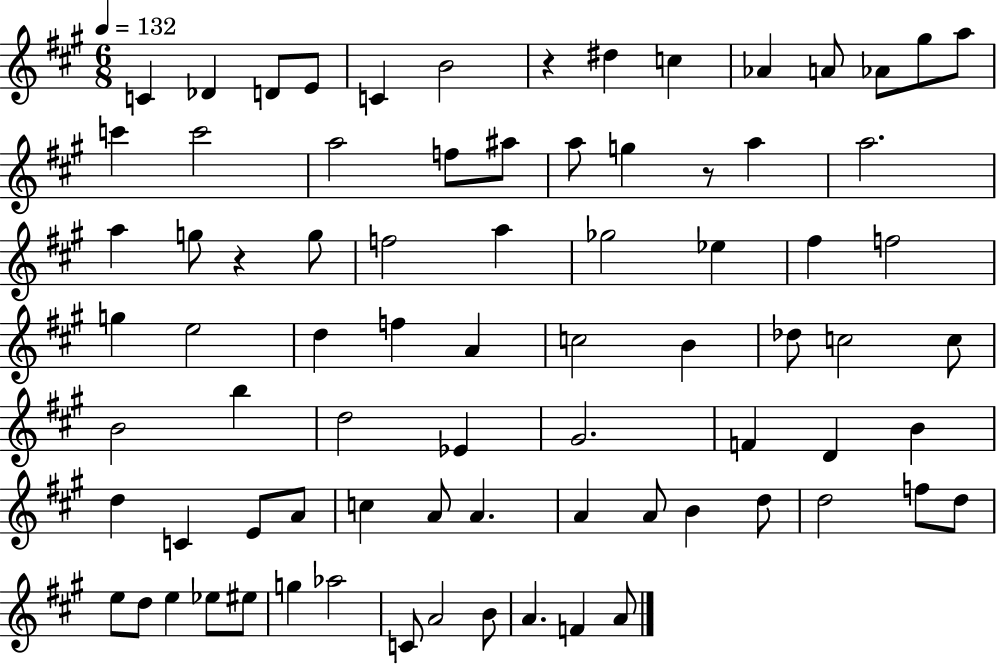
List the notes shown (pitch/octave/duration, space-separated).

C4/q Db4/q D4/e E4/e C4/q B4/h R/q D#5/q C5/q Ab4/q A4/e Ab4/e G#5/e A5/e C6/q C6/h A5/h F5/e A#5/e A5/e G5/q R/e A5/q A5/h. A5/q G5/e R/q G5/e F5/h A5/q Gb5/h Eb5/q F#5/q F5/h G5/q E5/h D5/q F5/q A4/q C5/h B4/q Db5/e C5/h C5/e B4/h B5/q D5/h Eb4/q G#4/h. F4/q D4/q B4/q D5/q C4/q E4/e A4/e C5/q A4/e A4/q. A4/q A4/e B4/q D5/e D5/h F5/e D5/e E5/e D5/e E5/q Eb5/e E#5/e G5/q Ab5/h C4/e A4/h B4/e A4/q. F4/q A4/e